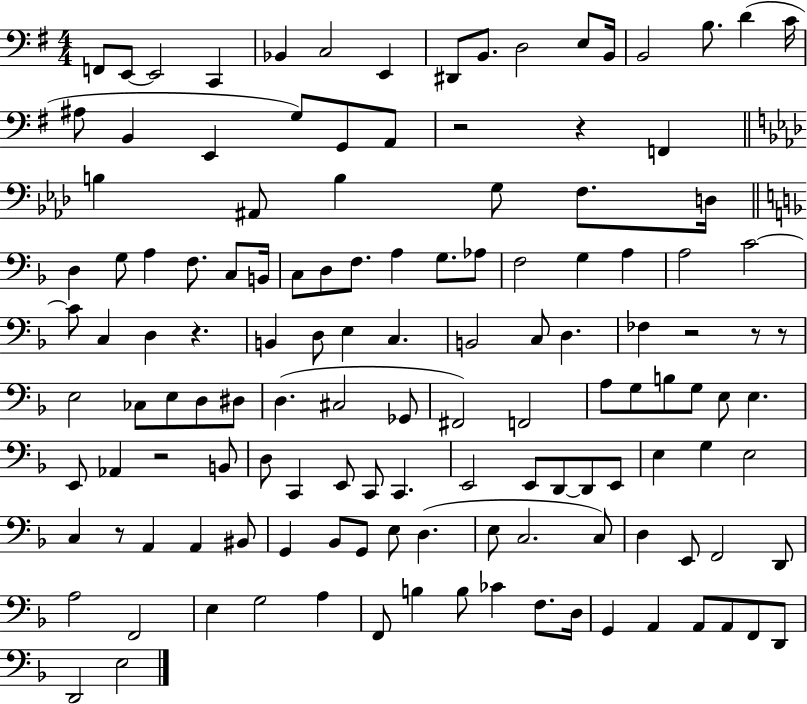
X:1
T:
M:4/4
L:1/8
K:G clef=bass
=F,, E,,- E,,4 C,,2 | _B,,2 C,4 E,,2 | ^D,, B,,3/2 =D,4 E, B,,/2 | B,,4 B,3/2 (D2 C/2 |
^A, B,,2 E,,2 G,) G,, =A,, | z4 z2 =F,,2 ||
K:Ab clef=bass
=B,2 ^A,, =B,2 G, F,3/2 =D,/2 ||
K:F clef=bass
D,2 G, A,2 F,3/2 C, =B,,/2 | C, D, F,3/2 A,2 G,3/2 _A, | F,4 G,2 A,2 | A,4 C4- |
C C,2 D,2 z3 | =B,,2 D, E,2 C,3 | =B,,4 C, D,3 | _F,2 z4 z z |
E,4 _C, E, D, ^D, | (D,3 ^C,4 _G,, | ^F,,4) =F,,4 | A, G, =B, G, E, E,3 |
E,, _A,,2 z4 =B,, | D, C,,2 E,, C,, C,,3 | E,,4 E,, D,,- D,, E,, | E,2 G,2 E,4 |
C,2 z A,,2 A,,2 ^B,, | G,,2 B,, G,, E, (D,3 | E, C,6 C,) | D,2 E,, F,,4 D,, |
A,4 F,,4 | E,2 G,4 A,2 | F,, =B,2 =B, _C2 F,3/2 D,/2 | G,,2 A,,2 A,, A,, F,, D,, |
D,,4 E,4 |]